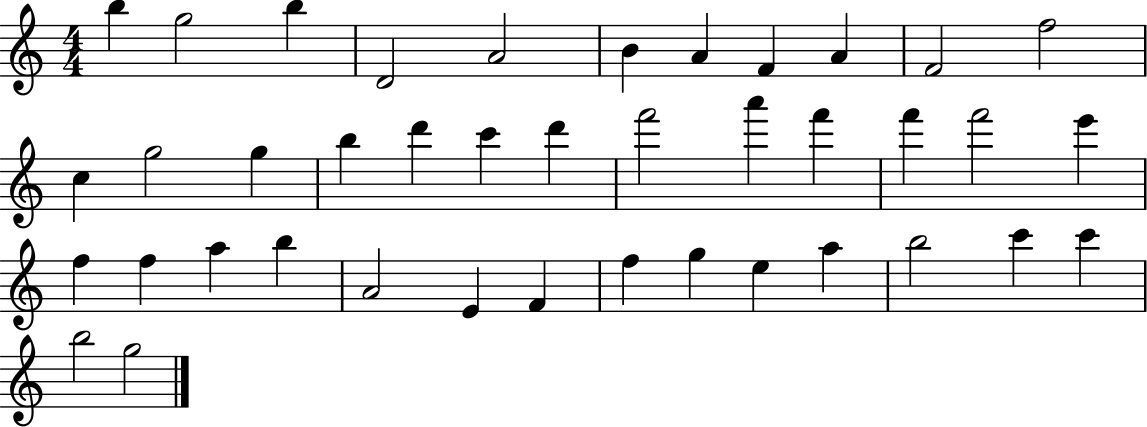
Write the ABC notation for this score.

X:1
T:
M:4/4
L:1/8
K:C
b2 g4 b2 | D4 A4 | B2 A2 F2 A2 | F4 f4 |
c2 g4 g2 | b2 d'2 c'2 d'2 | f'4 a'2 f'2 | f'2 f'4 e'2 |
f2 f2 a2 b2 | A4 E2 F2 | f2 g2 e2 a2 | b4 c'2 c'2 |
b4 g4 |]